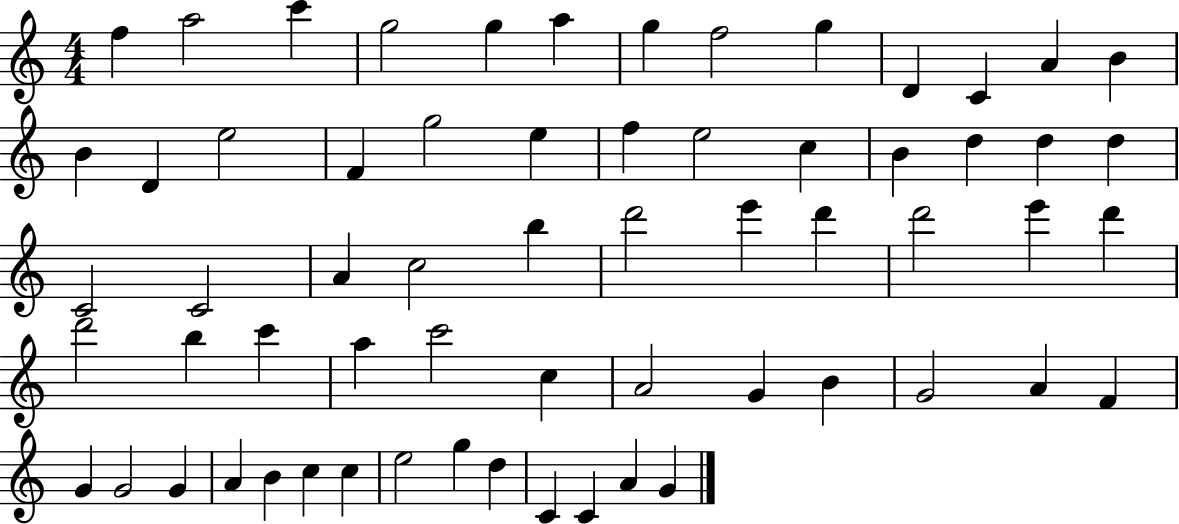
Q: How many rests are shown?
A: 0